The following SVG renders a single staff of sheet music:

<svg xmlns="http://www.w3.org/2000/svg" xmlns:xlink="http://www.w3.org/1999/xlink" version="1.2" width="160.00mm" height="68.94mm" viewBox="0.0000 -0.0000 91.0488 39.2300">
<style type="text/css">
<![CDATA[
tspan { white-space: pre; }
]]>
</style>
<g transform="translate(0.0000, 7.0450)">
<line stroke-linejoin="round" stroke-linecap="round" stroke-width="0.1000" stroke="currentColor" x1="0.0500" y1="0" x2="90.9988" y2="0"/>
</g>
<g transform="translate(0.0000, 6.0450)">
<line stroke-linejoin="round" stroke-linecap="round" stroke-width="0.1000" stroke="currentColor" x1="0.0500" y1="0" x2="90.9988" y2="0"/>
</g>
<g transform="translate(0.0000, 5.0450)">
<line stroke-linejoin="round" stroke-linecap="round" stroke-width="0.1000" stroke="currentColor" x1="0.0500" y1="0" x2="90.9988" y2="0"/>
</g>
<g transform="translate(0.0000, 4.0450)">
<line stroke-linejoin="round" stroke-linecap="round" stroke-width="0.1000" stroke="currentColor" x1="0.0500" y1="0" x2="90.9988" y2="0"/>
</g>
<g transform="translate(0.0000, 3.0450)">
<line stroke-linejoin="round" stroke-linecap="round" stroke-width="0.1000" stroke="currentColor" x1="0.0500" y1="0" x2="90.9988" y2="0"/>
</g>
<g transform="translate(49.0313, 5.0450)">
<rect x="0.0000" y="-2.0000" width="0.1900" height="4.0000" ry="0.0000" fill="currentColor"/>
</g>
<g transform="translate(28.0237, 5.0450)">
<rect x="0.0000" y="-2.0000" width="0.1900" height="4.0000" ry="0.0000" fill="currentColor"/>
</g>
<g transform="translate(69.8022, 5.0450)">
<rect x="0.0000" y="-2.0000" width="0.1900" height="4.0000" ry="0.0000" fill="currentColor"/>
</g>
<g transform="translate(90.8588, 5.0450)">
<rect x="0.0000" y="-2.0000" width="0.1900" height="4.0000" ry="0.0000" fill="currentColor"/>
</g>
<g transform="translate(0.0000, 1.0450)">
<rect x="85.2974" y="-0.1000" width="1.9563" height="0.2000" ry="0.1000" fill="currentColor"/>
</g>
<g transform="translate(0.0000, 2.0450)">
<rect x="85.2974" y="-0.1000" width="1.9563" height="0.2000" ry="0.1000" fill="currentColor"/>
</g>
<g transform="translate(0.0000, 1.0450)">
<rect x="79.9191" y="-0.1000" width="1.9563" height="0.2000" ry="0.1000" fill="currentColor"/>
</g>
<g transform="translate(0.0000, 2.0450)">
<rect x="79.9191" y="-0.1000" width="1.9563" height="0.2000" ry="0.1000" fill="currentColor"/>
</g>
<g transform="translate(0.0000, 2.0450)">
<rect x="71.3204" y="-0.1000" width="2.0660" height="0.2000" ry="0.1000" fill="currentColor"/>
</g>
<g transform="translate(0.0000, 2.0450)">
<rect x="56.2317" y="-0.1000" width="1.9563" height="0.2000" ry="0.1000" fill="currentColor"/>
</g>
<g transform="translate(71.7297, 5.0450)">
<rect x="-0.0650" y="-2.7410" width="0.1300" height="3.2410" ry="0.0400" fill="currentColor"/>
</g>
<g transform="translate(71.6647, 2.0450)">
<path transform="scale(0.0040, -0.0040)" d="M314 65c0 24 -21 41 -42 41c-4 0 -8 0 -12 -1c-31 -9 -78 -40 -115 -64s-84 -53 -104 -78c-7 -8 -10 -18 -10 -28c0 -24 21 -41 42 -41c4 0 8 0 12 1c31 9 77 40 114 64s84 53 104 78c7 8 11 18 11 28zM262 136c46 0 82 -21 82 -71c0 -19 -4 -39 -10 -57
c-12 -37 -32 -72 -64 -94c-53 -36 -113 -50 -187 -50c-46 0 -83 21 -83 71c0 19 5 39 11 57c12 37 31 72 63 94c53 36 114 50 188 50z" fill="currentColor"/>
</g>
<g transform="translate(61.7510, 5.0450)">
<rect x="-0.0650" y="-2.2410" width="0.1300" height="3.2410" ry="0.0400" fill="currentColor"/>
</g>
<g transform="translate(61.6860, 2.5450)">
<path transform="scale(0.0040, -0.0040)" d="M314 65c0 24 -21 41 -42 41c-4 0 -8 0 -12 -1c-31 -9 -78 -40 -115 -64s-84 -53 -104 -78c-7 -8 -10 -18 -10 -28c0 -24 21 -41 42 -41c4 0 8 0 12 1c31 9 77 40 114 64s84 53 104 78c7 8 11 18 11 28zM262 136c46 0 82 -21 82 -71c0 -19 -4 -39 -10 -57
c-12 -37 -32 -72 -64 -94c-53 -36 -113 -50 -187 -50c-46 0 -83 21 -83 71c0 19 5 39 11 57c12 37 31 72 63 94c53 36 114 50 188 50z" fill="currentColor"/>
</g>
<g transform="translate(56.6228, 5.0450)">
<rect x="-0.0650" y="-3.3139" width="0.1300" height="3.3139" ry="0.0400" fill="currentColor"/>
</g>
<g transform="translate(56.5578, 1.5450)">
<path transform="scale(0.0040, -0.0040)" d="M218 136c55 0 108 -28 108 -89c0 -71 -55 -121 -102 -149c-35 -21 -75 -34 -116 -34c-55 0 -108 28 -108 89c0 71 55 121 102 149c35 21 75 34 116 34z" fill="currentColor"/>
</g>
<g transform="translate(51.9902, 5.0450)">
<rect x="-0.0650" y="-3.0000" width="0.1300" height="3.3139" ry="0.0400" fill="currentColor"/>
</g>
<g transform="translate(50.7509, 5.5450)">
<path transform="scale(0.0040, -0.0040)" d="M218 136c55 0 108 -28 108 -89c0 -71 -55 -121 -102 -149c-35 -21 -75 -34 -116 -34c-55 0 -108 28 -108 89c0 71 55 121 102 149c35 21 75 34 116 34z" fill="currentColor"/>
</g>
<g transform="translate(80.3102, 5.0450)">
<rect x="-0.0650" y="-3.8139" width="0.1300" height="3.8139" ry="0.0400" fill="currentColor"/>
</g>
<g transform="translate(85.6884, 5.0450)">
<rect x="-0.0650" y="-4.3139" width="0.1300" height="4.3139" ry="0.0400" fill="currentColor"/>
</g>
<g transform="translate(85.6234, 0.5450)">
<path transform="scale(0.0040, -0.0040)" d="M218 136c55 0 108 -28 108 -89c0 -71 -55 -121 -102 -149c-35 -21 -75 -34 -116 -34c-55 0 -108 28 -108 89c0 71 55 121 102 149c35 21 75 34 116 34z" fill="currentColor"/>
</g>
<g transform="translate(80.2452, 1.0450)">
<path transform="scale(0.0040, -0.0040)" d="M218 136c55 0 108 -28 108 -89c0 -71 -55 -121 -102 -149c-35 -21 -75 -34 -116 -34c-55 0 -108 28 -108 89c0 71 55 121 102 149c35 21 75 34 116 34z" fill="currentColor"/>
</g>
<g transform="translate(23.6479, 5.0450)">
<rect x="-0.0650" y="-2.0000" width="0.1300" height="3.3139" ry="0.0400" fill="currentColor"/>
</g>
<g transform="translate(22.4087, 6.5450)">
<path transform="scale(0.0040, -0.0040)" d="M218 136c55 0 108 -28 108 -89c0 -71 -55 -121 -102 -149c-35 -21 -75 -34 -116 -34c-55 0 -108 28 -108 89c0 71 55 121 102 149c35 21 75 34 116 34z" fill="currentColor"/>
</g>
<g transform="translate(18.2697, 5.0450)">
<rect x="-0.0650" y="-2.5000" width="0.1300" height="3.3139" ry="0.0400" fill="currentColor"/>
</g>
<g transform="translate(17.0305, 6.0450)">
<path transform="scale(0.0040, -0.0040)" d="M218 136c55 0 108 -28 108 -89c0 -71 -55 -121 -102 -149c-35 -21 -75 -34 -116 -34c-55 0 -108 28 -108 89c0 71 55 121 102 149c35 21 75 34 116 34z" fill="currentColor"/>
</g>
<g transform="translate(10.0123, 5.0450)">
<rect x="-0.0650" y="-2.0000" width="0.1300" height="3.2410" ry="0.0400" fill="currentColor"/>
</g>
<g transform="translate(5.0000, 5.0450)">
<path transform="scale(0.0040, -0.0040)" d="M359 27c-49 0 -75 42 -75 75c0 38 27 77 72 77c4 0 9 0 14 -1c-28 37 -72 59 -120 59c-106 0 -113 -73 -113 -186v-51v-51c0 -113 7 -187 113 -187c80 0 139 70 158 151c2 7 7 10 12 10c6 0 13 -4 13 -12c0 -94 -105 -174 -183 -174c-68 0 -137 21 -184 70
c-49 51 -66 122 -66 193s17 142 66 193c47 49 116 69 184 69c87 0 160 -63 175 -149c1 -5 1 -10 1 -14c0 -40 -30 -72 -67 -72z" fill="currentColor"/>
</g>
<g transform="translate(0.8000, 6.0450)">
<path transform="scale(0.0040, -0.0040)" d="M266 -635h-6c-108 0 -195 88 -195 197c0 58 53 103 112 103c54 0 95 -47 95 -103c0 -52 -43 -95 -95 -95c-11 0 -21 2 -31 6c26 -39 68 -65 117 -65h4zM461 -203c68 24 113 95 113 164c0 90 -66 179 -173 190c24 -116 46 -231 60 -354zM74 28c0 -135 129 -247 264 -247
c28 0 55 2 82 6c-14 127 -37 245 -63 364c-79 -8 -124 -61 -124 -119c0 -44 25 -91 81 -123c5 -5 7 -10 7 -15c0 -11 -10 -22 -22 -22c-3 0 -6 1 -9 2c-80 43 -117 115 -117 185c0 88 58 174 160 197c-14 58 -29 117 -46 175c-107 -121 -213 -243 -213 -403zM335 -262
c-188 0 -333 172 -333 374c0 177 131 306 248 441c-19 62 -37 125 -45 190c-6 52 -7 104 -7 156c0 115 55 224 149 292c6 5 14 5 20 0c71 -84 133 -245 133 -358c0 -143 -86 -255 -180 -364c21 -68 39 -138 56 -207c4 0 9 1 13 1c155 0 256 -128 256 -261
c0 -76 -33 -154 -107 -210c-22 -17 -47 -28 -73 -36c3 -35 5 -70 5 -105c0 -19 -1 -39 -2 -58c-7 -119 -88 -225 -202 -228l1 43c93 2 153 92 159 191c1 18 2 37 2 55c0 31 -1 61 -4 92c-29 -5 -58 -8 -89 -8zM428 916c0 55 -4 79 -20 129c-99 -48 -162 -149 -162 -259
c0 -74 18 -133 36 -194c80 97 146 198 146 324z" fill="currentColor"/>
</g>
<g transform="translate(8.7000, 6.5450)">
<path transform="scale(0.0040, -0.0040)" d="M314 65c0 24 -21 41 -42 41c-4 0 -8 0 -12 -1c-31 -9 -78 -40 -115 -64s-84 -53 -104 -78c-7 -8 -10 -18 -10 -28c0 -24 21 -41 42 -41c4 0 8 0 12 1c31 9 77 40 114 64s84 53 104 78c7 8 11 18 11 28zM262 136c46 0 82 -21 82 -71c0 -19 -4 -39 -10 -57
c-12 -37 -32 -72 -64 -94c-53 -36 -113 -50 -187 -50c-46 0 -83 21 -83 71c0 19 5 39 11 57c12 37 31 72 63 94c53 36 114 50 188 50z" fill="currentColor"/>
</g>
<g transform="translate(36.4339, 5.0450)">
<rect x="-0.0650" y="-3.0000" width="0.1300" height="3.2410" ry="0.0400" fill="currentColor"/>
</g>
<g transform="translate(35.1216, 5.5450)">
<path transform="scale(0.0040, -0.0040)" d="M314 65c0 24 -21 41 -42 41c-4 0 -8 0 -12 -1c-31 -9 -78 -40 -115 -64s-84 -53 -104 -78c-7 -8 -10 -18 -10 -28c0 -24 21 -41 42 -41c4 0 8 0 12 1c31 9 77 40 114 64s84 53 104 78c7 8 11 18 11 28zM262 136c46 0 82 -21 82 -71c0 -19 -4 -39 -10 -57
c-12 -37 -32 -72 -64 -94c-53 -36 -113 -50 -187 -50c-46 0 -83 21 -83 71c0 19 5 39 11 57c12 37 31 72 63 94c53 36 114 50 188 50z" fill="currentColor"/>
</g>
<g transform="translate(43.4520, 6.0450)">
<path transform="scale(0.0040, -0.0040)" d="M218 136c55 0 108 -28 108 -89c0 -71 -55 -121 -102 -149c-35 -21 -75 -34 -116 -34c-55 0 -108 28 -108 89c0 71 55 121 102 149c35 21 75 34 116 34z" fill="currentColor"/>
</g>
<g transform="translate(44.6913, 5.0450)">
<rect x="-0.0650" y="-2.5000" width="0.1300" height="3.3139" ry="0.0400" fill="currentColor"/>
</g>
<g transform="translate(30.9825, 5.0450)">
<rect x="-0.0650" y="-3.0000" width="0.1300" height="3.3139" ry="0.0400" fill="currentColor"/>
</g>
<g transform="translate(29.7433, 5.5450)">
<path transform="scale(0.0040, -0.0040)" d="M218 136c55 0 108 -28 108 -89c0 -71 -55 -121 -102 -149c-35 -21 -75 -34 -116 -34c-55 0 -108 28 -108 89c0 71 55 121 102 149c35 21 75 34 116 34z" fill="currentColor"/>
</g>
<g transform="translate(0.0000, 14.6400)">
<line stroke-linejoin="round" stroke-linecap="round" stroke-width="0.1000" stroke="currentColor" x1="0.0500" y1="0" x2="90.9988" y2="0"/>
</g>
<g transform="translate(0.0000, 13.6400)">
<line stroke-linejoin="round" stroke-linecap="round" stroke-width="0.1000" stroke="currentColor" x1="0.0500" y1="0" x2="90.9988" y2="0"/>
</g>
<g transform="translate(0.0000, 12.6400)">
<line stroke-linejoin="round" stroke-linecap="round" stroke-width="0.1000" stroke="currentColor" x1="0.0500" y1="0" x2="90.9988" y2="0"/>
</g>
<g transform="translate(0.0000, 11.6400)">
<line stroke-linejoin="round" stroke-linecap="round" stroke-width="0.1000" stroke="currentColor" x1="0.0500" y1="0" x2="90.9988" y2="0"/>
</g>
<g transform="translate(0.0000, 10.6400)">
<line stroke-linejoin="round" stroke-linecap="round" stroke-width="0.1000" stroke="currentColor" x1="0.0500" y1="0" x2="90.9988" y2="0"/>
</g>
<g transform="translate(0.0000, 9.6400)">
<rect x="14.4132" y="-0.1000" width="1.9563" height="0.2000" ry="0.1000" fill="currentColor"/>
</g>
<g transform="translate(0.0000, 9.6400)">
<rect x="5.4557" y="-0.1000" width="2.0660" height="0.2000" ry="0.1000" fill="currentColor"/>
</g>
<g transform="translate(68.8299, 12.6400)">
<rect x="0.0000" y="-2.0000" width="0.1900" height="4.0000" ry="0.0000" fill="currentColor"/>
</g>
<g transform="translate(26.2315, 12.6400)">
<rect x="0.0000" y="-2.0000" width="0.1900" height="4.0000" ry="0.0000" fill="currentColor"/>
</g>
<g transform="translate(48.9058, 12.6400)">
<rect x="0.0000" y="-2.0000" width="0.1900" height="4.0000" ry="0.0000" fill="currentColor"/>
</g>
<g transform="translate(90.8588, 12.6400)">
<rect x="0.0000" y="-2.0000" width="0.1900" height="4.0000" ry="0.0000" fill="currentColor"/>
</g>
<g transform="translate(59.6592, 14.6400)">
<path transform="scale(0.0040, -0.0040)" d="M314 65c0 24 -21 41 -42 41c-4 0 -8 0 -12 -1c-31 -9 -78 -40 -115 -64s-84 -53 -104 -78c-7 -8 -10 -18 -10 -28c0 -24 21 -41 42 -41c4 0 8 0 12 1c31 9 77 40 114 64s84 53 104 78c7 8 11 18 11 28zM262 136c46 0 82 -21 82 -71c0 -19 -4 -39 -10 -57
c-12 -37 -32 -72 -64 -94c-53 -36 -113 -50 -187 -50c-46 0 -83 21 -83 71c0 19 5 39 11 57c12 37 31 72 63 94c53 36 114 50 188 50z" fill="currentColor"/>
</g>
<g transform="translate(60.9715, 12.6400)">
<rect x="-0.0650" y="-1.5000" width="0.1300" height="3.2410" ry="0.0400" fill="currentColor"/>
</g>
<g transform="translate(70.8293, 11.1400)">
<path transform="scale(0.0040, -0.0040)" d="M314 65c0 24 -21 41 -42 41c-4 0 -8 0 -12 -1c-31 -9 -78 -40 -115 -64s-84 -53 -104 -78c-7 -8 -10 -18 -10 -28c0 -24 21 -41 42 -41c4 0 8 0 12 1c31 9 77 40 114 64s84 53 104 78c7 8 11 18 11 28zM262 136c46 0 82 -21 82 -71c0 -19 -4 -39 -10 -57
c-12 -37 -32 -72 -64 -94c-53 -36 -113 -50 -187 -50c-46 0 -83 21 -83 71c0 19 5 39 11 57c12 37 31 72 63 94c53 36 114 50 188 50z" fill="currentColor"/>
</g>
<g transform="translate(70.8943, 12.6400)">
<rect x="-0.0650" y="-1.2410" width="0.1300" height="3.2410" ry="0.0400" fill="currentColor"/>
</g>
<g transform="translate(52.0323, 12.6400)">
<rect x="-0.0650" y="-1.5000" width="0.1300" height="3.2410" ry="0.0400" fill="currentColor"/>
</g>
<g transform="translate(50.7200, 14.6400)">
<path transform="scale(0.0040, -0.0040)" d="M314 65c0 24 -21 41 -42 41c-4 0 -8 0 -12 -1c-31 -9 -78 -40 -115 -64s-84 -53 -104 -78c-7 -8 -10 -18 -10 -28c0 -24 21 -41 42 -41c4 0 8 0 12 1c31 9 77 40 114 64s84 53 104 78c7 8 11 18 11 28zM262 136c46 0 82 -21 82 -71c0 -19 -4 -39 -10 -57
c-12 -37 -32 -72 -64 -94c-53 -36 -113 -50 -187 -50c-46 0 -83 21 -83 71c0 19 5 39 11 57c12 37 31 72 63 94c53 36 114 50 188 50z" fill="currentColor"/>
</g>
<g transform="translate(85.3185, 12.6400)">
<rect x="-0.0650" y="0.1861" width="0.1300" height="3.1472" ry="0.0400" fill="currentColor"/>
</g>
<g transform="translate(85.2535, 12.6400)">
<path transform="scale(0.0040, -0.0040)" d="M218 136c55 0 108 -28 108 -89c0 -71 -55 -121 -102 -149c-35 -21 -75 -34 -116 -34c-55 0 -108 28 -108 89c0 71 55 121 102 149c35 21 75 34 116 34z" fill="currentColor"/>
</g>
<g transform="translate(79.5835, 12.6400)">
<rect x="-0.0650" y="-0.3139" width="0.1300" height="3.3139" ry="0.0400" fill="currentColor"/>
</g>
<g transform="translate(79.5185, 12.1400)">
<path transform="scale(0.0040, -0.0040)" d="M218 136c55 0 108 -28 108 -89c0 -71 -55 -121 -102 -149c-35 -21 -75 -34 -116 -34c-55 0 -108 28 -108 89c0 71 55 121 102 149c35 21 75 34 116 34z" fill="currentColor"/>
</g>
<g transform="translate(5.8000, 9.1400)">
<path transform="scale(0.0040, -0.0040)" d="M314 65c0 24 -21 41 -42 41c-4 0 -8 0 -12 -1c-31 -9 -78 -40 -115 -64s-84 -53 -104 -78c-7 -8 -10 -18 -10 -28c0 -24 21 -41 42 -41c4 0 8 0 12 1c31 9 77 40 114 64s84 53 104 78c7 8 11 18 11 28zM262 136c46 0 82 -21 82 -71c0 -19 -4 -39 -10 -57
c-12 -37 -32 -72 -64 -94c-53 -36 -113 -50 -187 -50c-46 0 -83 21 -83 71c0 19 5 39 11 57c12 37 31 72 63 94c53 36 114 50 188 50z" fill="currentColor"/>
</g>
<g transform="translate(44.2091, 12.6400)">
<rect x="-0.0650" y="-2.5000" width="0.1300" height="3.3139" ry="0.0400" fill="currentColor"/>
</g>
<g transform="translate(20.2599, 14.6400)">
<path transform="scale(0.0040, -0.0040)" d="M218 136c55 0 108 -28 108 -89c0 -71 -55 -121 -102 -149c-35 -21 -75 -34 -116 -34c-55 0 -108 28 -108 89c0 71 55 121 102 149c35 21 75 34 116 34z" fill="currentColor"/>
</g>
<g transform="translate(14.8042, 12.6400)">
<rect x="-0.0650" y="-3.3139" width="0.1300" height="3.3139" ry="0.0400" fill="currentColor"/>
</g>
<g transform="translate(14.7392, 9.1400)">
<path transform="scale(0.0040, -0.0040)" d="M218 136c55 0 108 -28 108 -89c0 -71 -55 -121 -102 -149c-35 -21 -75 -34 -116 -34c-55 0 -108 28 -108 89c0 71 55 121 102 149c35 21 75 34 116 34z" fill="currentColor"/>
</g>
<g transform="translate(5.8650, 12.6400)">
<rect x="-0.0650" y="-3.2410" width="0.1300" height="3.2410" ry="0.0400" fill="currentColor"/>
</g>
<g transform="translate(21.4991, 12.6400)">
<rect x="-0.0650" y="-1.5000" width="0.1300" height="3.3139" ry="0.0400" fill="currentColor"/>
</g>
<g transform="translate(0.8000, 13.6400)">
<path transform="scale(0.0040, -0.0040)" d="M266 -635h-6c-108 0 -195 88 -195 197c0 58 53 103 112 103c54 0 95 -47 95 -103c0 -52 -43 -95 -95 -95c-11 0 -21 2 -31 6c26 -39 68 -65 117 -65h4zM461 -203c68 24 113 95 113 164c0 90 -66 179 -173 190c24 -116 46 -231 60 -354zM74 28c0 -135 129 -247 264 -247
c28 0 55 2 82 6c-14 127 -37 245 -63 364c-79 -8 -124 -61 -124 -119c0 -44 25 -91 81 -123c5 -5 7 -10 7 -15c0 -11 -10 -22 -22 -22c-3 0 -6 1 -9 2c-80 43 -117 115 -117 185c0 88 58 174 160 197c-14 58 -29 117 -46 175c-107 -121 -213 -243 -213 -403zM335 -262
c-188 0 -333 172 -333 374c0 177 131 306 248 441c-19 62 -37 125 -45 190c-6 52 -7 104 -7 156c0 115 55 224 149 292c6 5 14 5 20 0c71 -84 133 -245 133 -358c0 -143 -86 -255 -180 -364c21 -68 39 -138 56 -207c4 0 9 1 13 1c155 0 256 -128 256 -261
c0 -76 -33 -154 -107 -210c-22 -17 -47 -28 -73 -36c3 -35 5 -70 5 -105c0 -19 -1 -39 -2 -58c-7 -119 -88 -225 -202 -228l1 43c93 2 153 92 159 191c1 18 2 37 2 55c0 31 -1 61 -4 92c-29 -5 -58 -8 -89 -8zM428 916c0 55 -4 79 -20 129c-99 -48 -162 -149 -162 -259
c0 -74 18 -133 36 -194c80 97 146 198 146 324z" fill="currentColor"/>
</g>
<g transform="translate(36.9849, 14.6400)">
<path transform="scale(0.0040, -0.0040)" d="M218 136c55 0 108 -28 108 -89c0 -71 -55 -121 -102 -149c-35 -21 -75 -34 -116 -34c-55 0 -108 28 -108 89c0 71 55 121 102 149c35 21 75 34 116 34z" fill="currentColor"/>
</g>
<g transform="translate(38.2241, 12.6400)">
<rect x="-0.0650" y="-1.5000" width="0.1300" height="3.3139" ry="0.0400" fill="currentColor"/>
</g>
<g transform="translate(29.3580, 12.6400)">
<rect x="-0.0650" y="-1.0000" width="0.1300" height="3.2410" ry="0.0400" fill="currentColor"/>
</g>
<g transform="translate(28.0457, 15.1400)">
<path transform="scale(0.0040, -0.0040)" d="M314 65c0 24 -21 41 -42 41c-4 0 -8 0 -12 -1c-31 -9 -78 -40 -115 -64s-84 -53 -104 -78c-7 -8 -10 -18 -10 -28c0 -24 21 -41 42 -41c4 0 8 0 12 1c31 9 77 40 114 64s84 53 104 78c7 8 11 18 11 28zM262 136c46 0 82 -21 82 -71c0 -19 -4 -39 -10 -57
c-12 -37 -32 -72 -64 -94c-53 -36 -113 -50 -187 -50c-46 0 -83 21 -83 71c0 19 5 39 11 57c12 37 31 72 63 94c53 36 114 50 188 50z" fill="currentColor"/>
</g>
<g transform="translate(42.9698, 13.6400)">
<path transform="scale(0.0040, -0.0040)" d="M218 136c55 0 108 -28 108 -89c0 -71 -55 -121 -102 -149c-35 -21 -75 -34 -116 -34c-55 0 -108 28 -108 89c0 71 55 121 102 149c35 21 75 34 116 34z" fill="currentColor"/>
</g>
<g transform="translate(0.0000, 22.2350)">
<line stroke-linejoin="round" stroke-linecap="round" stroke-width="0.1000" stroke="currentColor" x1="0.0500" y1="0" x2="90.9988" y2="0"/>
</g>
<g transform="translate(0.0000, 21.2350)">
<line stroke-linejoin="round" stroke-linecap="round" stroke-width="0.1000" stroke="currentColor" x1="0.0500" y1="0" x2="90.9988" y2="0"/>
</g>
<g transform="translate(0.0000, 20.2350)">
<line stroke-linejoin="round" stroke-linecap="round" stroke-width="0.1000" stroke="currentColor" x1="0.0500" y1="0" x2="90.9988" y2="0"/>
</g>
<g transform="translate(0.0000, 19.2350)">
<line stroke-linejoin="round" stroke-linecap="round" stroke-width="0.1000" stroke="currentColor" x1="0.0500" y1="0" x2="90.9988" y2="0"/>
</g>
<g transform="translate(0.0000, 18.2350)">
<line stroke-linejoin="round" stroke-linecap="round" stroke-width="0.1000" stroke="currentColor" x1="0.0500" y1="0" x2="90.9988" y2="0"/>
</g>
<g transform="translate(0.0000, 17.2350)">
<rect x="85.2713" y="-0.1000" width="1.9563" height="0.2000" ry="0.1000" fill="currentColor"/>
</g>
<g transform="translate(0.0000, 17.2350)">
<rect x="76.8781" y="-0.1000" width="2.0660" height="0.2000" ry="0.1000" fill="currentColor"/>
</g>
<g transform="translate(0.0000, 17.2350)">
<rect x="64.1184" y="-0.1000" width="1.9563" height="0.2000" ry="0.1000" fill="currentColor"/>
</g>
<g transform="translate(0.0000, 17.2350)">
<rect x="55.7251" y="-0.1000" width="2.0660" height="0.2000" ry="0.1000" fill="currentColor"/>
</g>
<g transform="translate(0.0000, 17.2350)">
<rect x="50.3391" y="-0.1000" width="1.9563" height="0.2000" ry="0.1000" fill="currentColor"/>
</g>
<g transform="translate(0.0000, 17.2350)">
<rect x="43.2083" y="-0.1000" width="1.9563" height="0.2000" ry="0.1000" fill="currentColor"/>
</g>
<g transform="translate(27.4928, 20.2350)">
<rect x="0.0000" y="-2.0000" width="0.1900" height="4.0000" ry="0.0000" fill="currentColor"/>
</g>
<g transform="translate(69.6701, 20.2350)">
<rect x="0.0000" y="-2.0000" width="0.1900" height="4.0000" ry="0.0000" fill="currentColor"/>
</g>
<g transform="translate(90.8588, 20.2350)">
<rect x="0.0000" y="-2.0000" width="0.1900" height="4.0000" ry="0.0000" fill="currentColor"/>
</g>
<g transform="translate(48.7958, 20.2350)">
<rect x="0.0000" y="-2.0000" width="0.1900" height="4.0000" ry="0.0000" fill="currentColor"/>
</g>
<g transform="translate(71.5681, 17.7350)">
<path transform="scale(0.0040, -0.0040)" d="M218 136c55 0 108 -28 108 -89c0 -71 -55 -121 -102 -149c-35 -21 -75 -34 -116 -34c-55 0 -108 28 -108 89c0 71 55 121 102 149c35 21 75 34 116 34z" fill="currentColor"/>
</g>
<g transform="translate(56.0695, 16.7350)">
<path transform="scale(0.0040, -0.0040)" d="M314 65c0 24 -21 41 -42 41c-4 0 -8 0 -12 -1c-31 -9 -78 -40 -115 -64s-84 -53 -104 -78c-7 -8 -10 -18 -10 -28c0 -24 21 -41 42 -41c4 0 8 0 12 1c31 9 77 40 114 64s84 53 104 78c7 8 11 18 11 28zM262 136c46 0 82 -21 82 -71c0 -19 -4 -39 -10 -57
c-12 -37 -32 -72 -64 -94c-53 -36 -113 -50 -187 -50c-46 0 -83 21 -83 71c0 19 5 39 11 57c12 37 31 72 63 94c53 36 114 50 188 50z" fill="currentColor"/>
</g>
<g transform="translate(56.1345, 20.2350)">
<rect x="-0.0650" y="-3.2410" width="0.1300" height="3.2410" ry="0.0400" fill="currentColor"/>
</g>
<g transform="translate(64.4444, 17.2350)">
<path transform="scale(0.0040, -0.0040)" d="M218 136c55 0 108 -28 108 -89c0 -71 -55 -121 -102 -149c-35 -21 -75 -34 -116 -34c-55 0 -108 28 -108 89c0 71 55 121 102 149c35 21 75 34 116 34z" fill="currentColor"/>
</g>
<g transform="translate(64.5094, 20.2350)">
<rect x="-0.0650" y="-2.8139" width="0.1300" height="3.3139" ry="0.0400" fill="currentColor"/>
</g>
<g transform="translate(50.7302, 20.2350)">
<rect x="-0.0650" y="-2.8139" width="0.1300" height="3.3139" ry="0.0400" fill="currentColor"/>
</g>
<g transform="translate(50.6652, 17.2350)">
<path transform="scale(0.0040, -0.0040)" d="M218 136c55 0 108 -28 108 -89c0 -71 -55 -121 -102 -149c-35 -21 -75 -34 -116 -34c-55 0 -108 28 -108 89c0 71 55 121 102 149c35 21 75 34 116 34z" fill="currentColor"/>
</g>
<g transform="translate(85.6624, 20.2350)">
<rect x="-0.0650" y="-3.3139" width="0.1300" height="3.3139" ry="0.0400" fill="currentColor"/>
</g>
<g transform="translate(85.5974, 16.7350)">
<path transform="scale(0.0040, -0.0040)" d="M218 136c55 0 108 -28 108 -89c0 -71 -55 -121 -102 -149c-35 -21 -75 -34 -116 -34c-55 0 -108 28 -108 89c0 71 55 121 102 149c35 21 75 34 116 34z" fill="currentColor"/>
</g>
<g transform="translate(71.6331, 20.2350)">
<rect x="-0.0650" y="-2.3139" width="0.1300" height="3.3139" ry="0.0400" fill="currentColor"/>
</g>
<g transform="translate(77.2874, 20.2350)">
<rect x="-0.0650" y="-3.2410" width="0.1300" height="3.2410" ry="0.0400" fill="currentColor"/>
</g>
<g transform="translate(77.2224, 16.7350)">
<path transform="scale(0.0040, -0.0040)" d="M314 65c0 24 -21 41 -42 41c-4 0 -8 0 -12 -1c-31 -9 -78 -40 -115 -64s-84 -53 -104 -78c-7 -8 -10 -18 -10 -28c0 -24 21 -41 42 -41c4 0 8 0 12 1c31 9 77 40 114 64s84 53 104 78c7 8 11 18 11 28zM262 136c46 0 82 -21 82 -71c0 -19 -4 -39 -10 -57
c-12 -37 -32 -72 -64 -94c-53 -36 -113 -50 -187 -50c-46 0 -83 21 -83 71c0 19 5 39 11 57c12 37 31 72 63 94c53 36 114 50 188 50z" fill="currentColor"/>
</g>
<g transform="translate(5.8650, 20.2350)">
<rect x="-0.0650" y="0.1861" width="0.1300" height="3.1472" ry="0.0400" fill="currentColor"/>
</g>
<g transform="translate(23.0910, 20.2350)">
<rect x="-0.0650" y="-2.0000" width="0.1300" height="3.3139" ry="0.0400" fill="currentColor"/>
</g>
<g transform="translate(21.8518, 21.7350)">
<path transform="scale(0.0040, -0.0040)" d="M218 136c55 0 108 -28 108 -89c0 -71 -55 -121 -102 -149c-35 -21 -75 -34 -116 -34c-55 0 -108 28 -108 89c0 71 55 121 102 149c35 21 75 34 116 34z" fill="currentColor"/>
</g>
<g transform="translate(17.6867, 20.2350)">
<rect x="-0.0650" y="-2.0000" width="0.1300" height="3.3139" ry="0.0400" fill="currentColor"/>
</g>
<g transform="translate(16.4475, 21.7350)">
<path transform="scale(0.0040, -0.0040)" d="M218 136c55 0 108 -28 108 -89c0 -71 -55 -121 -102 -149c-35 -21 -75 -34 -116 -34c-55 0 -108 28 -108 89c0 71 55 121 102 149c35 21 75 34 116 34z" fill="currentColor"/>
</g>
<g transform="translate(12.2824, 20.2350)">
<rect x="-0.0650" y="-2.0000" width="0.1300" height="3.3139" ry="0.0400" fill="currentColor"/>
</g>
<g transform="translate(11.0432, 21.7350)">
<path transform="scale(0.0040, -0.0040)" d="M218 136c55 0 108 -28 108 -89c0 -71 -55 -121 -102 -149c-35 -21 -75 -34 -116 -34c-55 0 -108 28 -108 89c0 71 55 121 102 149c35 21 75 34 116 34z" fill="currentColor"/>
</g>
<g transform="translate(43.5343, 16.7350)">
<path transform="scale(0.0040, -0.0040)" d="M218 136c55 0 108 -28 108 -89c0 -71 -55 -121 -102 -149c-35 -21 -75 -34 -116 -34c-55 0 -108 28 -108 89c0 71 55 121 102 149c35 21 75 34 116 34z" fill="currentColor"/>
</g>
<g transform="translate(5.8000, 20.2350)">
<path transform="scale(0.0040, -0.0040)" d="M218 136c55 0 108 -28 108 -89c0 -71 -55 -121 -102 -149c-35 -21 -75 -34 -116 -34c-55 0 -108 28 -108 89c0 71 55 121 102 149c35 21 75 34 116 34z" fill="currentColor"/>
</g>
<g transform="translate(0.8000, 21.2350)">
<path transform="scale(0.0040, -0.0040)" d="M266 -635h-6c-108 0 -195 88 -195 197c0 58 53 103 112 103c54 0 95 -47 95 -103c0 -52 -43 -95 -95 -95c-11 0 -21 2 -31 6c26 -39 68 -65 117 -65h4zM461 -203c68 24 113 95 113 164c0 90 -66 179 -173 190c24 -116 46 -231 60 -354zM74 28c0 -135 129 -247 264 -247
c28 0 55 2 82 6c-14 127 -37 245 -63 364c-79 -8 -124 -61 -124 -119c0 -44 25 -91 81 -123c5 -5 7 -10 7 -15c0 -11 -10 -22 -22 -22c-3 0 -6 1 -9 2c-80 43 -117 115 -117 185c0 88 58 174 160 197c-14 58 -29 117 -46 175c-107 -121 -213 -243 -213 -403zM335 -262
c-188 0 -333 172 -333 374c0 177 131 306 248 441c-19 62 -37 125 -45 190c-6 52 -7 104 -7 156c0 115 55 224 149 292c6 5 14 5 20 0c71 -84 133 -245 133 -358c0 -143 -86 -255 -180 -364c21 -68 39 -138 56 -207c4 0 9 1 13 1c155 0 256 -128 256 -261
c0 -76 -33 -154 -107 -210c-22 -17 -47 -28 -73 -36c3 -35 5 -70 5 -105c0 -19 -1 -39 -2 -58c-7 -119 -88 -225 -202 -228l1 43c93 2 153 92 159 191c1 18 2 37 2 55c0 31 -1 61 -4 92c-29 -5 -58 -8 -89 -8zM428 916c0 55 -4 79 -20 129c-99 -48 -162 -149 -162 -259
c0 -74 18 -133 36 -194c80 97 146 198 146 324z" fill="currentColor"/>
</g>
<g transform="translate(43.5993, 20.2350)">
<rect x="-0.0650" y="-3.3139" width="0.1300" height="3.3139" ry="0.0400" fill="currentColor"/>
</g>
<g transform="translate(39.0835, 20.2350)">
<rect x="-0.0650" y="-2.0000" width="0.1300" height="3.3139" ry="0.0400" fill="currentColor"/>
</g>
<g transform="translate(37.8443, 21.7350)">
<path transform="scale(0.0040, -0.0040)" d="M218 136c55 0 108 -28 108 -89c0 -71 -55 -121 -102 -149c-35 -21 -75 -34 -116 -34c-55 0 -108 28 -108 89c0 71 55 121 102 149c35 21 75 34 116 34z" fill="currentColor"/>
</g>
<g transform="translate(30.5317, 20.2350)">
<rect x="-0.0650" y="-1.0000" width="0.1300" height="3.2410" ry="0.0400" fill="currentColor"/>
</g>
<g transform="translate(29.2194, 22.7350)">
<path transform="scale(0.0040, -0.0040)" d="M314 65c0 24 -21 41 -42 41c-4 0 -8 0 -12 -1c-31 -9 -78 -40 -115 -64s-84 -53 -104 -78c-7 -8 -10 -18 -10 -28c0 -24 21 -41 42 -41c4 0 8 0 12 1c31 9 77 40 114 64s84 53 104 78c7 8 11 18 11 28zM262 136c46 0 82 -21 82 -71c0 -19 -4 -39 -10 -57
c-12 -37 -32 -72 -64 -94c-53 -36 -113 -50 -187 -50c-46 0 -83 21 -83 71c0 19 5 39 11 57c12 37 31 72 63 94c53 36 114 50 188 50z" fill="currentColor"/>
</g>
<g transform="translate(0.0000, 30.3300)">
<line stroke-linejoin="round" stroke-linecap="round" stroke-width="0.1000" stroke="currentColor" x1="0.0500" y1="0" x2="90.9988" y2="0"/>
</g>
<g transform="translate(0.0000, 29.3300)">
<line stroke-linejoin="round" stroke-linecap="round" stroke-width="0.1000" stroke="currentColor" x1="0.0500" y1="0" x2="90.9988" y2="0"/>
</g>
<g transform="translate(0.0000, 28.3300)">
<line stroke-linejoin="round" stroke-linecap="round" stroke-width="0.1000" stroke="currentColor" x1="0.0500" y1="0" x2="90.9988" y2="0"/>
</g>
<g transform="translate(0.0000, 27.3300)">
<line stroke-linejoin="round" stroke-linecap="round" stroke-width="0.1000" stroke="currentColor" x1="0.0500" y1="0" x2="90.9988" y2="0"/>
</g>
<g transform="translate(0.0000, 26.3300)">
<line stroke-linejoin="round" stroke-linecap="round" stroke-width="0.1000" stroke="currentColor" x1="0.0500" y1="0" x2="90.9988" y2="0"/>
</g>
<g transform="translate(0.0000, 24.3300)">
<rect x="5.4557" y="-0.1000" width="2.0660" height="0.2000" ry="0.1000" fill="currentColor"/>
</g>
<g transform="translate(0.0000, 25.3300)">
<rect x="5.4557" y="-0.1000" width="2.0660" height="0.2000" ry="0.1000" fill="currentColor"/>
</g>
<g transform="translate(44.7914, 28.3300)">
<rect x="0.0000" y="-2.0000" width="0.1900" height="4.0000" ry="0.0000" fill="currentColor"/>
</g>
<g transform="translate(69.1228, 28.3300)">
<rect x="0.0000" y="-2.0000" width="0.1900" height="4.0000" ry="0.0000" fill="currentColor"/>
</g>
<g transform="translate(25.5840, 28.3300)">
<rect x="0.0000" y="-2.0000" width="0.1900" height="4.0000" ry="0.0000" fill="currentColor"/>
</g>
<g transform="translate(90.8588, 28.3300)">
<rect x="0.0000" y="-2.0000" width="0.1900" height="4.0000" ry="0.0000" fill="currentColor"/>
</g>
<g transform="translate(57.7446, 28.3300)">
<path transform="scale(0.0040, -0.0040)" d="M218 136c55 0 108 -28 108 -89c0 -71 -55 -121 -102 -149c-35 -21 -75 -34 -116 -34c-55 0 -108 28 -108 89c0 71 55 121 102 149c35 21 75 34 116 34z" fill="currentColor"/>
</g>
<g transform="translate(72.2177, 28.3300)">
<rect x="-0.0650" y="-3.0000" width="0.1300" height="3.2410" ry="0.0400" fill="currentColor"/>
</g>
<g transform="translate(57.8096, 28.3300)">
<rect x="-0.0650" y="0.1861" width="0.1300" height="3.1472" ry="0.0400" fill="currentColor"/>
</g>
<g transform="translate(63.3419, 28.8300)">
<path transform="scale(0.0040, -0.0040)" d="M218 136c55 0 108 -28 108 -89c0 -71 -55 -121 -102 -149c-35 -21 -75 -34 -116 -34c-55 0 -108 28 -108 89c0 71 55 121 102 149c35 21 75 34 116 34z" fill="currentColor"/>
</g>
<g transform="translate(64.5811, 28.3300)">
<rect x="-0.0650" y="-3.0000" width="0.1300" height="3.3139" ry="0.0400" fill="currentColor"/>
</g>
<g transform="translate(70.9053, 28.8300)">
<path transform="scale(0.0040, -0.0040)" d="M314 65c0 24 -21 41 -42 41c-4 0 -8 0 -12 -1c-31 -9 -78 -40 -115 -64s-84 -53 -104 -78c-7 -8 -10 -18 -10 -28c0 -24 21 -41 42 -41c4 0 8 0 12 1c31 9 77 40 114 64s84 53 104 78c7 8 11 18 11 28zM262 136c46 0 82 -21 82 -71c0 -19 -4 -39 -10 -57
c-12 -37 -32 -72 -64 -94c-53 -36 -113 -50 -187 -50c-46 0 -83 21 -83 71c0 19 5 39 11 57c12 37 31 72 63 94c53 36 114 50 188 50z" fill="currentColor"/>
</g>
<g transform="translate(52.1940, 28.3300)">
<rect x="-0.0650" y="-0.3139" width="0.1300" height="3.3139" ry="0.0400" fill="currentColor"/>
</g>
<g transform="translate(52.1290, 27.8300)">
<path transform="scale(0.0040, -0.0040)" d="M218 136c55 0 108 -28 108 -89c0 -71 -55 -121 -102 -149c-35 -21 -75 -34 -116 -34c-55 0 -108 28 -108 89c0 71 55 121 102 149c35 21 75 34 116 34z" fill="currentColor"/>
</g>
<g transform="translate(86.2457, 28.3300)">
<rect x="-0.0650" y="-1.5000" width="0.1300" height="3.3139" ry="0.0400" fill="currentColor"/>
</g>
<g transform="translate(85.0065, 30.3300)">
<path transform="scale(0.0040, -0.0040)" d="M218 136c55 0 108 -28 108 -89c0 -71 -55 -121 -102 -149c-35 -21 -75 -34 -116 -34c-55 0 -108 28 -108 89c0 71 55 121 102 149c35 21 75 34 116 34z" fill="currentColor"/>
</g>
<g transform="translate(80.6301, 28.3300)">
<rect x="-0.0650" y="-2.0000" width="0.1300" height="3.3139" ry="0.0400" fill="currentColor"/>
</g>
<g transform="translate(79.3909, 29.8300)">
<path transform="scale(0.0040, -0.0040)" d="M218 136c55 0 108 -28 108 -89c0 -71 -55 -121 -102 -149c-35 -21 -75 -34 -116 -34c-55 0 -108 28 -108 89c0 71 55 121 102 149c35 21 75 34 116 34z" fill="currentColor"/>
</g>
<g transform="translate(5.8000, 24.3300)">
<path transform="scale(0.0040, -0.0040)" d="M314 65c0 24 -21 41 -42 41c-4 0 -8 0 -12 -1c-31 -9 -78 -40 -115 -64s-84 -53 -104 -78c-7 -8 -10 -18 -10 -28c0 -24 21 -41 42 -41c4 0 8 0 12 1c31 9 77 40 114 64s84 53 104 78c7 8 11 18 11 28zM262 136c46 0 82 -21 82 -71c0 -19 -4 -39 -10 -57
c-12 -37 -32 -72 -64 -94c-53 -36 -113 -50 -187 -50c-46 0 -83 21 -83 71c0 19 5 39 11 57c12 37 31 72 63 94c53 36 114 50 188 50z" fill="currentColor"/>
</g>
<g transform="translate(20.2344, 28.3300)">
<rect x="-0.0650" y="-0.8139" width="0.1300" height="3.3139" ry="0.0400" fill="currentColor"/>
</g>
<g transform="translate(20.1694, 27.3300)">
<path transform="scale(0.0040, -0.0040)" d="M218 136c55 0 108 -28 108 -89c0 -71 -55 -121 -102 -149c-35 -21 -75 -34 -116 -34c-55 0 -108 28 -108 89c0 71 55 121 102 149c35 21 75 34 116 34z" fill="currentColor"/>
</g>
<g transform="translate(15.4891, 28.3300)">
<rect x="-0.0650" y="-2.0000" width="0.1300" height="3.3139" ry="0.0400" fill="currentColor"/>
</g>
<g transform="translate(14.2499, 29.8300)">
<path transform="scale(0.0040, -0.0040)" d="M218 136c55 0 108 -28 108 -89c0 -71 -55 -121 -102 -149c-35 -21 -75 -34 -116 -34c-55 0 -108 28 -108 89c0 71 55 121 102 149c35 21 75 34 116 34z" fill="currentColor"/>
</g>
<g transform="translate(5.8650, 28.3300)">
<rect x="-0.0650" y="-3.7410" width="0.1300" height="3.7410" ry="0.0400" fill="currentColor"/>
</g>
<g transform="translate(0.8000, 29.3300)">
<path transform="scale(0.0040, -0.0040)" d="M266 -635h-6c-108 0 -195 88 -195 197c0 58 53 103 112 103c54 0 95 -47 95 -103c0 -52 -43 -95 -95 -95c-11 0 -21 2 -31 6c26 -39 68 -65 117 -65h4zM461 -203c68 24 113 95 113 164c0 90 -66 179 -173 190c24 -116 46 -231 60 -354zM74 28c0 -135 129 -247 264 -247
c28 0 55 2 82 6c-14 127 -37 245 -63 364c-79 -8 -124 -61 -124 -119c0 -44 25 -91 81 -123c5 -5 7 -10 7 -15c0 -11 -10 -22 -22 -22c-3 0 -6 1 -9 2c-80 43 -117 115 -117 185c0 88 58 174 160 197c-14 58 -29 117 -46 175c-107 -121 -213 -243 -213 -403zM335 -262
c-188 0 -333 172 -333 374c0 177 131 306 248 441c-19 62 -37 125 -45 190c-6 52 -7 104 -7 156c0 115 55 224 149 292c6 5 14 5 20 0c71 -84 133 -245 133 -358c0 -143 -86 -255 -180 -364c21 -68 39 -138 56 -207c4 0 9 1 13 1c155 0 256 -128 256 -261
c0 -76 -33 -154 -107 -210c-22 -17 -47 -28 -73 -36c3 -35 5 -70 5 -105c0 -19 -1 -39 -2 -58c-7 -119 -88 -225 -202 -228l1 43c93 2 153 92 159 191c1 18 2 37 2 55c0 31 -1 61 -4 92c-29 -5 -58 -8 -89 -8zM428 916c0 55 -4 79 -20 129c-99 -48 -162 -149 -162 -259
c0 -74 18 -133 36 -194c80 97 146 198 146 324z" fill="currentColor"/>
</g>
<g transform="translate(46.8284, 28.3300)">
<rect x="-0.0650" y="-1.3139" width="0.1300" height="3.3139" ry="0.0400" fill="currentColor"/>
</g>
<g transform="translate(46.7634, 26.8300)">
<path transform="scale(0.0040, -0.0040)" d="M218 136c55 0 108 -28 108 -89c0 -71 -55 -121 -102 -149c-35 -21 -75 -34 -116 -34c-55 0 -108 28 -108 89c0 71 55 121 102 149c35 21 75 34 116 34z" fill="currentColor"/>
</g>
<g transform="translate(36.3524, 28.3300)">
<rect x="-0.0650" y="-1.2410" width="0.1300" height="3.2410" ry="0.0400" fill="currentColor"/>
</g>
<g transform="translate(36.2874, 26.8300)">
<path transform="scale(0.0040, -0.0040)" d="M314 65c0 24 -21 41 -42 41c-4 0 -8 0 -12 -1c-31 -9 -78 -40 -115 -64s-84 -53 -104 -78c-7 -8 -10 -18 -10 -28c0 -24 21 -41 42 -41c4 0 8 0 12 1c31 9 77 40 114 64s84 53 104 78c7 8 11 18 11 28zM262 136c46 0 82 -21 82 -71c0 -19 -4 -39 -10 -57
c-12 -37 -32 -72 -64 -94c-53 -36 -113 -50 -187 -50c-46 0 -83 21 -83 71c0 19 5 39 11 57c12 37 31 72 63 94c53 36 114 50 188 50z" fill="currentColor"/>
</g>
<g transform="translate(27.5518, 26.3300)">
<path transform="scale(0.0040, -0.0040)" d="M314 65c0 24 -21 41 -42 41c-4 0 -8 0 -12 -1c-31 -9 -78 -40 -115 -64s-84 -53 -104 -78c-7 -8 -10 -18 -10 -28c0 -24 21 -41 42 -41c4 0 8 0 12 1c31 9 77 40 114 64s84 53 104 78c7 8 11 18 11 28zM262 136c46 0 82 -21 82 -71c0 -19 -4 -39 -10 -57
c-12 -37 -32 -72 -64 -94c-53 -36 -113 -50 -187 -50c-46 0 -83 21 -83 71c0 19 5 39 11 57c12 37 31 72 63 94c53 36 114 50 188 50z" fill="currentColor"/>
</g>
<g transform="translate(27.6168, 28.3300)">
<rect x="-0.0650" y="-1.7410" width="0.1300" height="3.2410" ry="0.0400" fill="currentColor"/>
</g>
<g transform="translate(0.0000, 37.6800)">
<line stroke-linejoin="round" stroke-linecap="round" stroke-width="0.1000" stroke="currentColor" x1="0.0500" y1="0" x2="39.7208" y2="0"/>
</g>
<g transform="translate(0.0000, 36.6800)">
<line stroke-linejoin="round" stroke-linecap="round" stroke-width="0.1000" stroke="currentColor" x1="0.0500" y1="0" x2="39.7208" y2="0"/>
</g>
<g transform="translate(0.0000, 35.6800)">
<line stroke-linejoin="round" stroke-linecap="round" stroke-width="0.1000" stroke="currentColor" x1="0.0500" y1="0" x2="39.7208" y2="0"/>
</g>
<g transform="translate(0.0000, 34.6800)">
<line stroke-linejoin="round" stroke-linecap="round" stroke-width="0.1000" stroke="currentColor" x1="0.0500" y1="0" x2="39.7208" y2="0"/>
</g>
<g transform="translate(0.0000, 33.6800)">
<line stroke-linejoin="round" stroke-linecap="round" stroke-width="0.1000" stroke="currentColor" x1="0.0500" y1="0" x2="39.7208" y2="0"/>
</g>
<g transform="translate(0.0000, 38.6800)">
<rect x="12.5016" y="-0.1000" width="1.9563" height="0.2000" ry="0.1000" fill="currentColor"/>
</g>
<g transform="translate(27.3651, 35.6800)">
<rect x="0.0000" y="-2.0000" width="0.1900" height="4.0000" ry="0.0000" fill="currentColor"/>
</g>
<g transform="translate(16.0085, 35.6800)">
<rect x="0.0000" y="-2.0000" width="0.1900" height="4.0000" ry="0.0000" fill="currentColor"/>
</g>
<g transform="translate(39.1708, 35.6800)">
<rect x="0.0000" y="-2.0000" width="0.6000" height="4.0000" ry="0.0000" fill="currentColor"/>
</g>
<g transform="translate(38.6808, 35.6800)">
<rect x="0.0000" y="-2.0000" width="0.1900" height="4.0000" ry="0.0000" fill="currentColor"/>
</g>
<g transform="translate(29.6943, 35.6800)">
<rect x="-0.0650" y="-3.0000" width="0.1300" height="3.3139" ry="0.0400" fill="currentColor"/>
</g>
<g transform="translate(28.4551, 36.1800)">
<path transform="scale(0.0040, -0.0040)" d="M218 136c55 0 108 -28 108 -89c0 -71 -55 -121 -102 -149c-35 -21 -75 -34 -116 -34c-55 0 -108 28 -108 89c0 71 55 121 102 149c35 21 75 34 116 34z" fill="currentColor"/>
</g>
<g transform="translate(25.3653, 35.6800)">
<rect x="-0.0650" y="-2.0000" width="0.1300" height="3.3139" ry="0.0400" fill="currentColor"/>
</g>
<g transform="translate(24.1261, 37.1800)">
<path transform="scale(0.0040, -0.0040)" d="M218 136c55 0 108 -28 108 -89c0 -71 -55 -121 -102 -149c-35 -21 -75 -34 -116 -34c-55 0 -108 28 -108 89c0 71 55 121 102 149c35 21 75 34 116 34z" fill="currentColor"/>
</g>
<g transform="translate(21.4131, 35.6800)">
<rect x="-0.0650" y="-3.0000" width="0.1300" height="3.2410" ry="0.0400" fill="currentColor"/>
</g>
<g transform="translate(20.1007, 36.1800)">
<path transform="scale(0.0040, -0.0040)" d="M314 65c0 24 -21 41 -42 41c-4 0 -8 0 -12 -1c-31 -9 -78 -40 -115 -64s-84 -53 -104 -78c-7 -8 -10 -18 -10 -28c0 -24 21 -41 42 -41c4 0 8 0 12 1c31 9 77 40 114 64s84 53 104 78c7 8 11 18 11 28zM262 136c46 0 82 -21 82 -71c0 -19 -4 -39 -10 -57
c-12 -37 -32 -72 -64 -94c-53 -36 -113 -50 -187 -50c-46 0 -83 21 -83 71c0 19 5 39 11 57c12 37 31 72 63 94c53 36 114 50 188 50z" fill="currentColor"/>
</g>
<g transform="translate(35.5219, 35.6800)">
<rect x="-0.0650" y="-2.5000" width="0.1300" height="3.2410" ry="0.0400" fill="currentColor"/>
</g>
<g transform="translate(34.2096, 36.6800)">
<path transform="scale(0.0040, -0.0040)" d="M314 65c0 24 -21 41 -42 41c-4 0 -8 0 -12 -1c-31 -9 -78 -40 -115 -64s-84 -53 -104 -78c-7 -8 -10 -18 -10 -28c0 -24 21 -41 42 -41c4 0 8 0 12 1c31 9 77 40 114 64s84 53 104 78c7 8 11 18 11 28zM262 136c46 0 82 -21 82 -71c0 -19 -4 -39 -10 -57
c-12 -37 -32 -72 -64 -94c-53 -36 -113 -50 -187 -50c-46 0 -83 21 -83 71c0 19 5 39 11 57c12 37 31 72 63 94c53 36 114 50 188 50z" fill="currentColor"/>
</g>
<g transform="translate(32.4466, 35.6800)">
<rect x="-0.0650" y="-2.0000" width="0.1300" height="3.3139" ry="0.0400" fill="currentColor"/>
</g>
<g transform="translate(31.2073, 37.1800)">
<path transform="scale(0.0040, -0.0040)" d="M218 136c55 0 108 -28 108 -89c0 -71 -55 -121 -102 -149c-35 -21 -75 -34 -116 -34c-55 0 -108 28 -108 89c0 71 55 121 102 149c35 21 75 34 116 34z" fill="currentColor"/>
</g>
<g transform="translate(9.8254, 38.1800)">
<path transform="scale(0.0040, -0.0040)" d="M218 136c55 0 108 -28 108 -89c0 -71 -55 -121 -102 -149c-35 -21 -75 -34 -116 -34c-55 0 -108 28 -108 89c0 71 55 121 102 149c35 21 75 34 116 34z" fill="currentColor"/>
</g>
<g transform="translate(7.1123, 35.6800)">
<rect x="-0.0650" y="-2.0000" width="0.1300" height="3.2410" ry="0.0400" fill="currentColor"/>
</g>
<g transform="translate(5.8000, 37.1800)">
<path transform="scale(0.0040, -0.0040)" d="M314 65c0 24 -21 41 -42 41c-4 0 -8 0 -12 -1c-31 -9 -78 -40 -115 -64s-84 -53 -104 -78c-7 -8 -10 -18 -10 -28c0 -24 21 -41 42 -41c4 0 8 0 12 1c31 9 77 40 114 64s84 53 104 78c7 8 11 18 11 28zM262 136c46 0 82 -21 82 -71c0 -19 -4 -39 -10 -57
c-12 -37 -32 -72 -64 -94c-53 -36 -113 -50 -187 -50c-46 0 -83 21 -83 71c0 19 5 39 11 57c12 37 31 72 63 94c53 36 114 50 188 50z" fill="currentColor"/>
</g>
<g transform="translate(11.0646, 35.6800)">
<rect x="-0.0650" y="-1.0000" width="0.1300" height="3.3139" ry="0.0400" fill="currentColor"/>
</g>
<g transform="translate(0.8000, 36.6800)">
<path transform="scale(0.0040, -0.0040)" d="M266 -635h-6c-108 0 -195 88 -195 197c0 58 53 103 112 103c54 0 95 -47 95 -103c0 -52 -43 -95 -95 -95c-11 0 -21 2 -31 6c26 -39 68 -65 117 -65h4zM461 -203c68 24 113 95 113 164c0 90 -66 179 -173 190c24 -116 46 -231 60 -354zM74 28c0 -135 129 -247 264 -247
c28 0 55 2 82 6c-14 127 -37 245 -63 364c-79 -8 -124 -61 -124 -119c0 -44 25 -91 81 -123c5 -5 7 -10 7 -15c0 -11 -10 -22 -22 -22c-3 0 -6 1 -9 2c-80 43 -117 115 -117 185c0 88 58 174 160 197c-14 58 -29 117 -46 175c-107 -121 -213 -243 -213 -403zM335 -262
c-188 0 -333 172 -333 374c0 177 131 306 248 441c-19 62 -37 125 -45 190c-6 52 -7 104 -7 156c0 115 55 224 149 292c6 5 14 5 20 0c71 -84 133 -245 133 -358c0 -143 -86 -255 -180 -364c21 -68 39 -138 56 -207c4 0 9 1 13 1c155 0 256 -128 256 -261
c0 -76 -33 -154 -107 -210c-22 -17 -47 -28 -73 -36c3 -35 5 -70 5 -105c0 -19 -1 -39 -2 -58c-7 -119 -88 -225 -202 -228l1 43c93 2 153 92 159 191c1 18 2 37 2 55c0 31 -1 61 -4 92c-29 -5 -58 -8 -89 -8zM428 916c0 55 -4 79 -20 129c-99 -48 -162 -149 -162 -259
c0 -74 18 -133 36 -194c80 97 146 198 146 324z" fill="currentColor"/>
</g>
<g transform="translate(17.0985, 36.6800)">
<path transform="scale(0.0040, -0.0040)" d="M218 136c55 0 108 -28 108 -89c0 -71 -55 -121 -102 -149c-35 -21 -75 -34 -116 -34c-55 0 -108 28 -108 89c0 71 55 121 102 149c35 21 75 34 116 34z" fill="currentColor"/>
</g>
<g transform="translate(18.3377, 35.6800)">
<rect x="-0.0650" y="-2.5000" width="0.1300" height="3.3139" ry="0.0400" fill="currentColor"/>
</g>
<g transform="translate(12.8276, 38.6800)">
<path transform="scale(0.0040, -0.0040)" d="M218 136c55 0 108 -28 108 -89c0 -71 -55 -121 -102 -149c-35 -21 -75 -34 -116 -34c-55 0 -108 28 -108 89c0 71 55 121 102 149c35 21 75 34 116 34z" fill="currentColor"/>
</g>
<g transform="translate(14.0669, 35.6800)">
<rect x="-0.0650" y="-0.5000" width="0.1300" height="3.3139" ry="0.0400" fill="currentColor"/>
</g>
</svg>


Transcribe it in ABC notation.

X:1
T:
M:C
L:1/8
K:C
F4 G2 F2 | A2 A4 G2 | A2 b2 g4 | a4 c'2 d'2 |
b4 b2 E2 | D4 E2 G2 | E4 E4 | e4 c2 B2 |
B2 F2 F2 F2 | D4 F2 b2 | a2 b4 a2 | g2 b4 b2 |
c'4 F2 d2 | f4 e4 | e2 c2 B2 A2 | A4 F2 E2 |
F4 D2 C2 | G2 A4 F2 | A2 F2 G4 |]